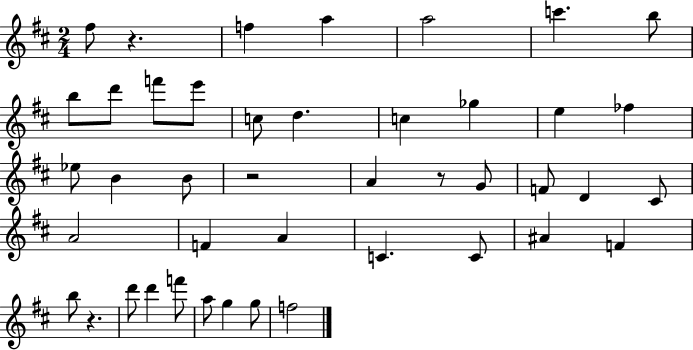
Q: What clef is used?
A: treble